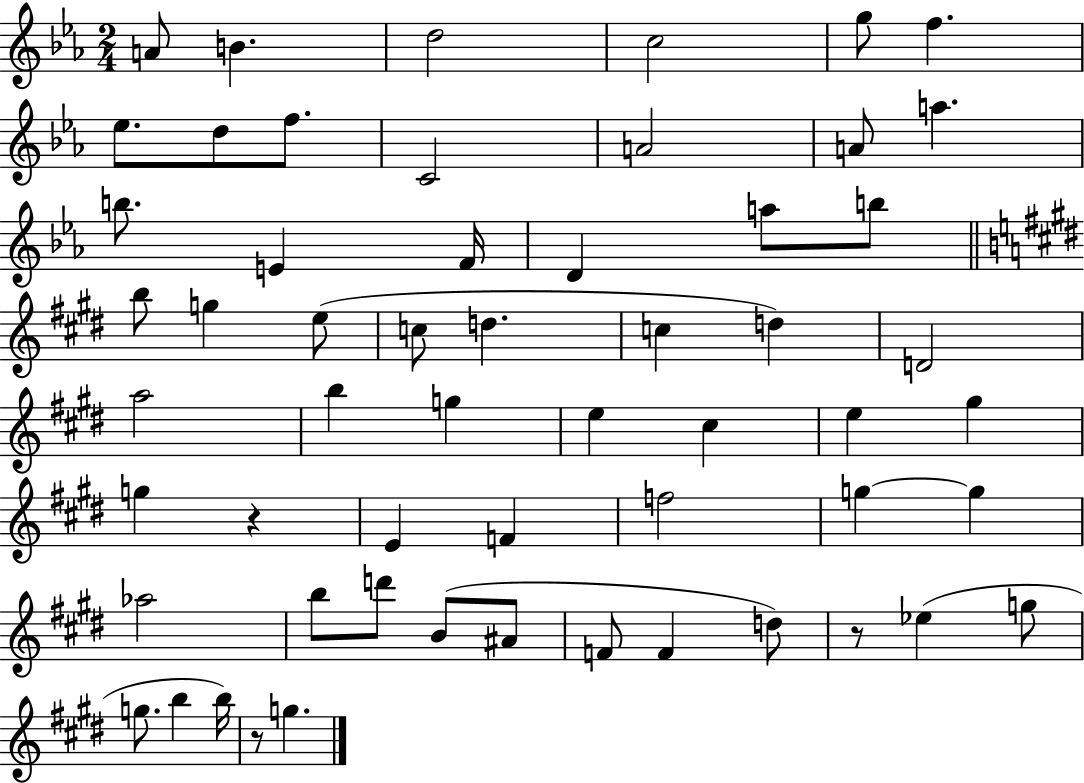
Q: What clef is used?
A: treble